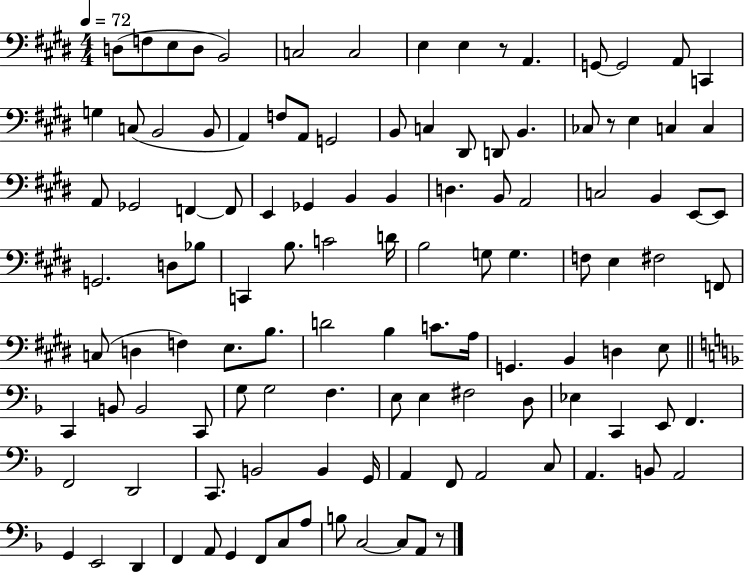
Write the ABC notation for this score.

X:1
T:
M:4/4
L:1/8
Q:1/4=72
K:E clef=bass
(=D, =F, E, =D, B,,4) | =C,4 =C,4 | E,2 E,2 z A,,3 | =G,,- =G,,4 A,, =C,,2 |
=G,2 (=C, B,,4 B,, | A,,2) =F, A,, =G,,4 | B,, =C,2 D,, =D,, B,,3 | _C, z E,2 =C,2 =C,2 |
A,, _G,,4 =F,,2- =F,, | E,,2 _G,,2 B,,2 B,,2 | =D,3 B,, A,,4 | =C,4 B,,2 E,,- E,, |
=G,,6 =D, _B, | =C,,2 B,3/2 =C4 =D/2 | B,4 =G, =G,3 | =F, E,2 ^F,4 =F,, |
(=C, =D,2 =F,2) E,3/2 B,3/2 | =D4 B,2 =C3/2 A,/2 | =G,,3 B,,2 =D,2 E, ||
K:F clef=bass
C,,2 =B,, =B,,4 C,, | G, G,4 F,3 | E, E,2 ^F,4 D, | _E,2 C,,2 =E,, F,,3 |
F,,4 D,,4 | C,,3/2 =B,,4 =B,,2 G,,/2 | A,,2 F,, A,,4 C, | A,,3 =B,, A,,4 |
G,,2 E,,4 D,,2 | F,,2 A,, G,,2 F,, C, A, | =B, C,4- C, A,, z |]